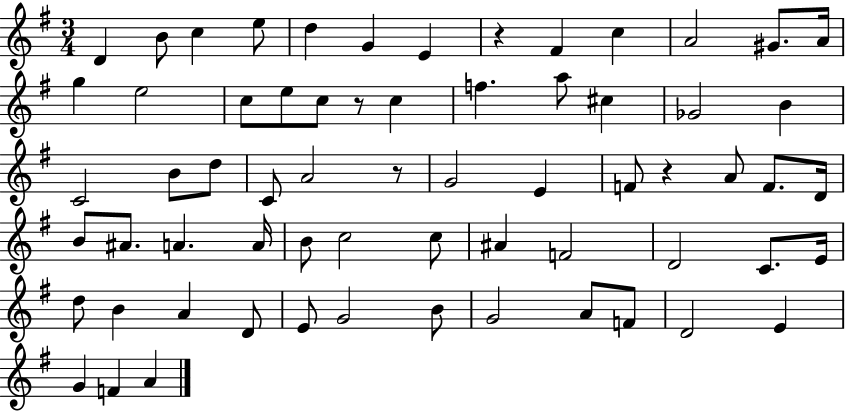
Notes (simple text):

D4/q B4/e C5/q E5/e D5/q G4/q E4/q R/q F#4/q C5/q A4/h G#4/e. A4/s G5/q E5/h C5/e E5/e C5/e R/e C5/q F5/q. A5/e C#5/q Gb4/h B4/q C4/h B4/e D5/e C4/e A4/h R/e G4/h E4/q F4/e R/q A4/e F4/e. D4/s B4/e A#4/e. A4/q. A4/s B4/e C5/h C5/e A#4/q F4/h D4/h C4/e. E4/s D5/e B4/q A4/q D4/e E4/e G4/h B4/e G4/h A4/e F4/e D4/h E4/q G4/q F4/q A4/q